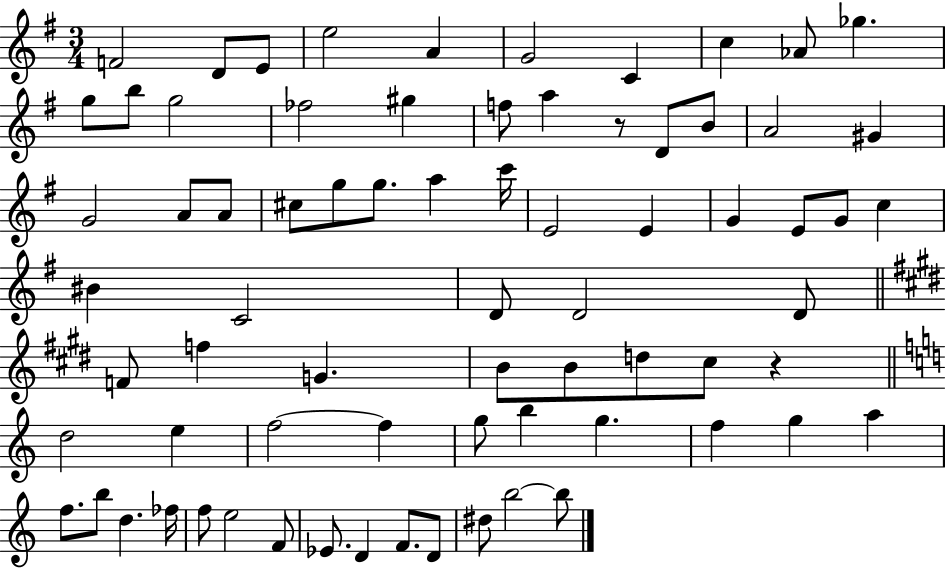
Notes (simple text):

F4/h D4/e E4/e E5/h A4/q G4/h C4/q C5/q Ab4/e Gb5/q. G5/e B5/e G5/h Fb5/h G#5/q F5/e A5/q R/e D4/e B4/e A4/h G#4/q G4/h A4/e A4/e C#5/e G5/e G5/e. A5/q C6/s E4/h E4/q G4/q E4/e G4/e C5/q B#4/q C4/h D4/e D4/h D4/e F4/e F5/q G4/q. B4/e B4/e D5/e C#5/e R/q D5/h E5/q F5/h F5/q G5/e B5/q G5/q. F5/q G5/q A5/q F5/e. B5/e D5/q. Fb5/s F5/e E5/h F4/e Eb4/e. D4/q F4/e. D4/e D#5/e B5/h B5/e